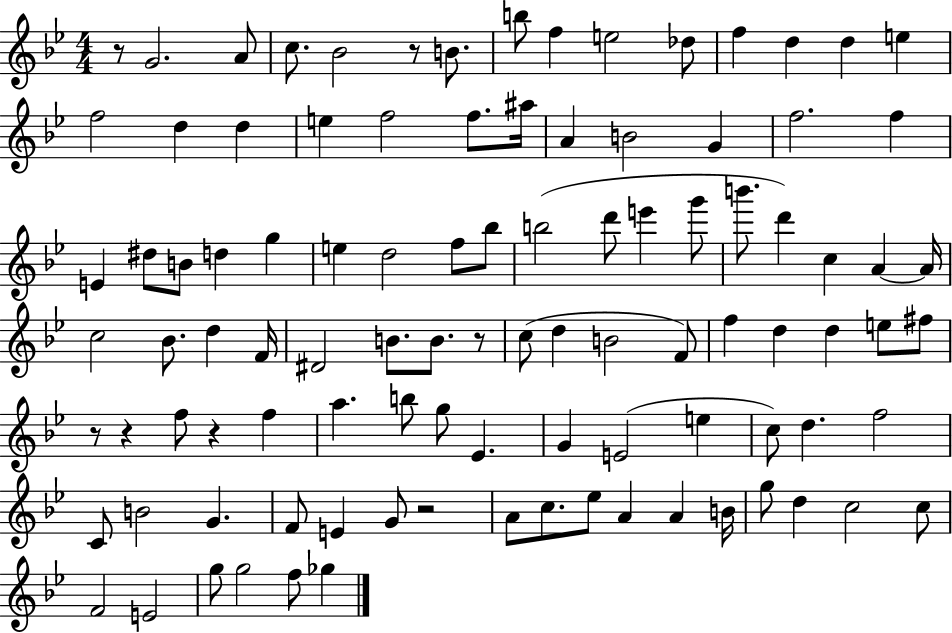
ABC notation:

X:1
T:
M:4/4
L:1/8
K:Bb
z G6 A | c3/2 B4 z =B3/2 | =b f2 =e4 _d | f2 d2 d2 =e2 |
f4 d2 d2 | =e2 f4 f3/2 ^a/2 | A2 =B4 G2 | f6 f2 |
=E2 ^d =B =d2 g2 | =e2 d4 f b | (=b4 d' =e'2 g' | =b'3/2 d'2) c2 A2- A/2 |
c4 B3/2 d2 F/2 | ^D4 =B3/2 =B3/2 z | (c d2 =B4 F) | f2 d2 d2 =e ^f |
z z2 f z2 f2 | a3 =b g E3 | G2 (=E4 =e2 | c) d3 f4 |
C =B4 G3 | F =E2 G z4 | A c3/2 e A2 A2 =B/2 | g d2 c4 c |
F4 =E4 | g g4 f _g2 |]